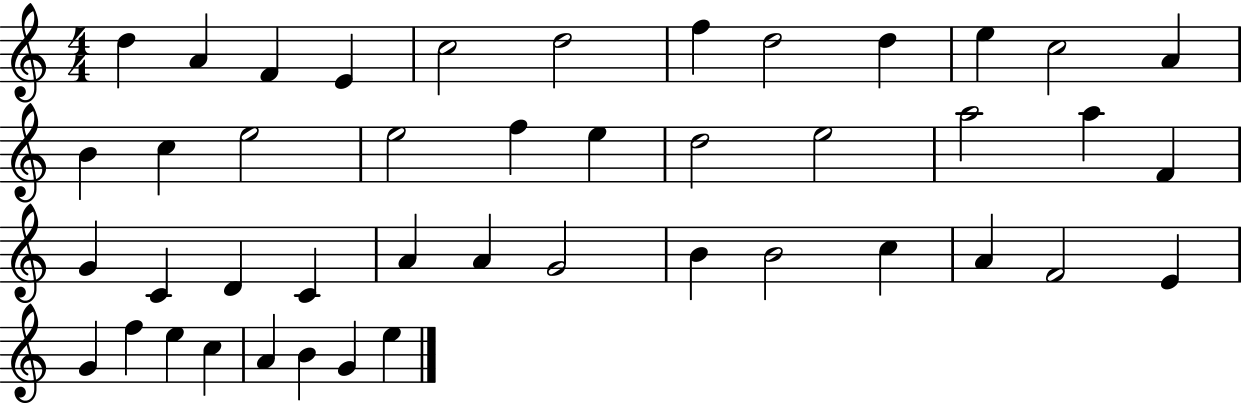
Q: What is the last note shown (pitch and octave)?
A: E5